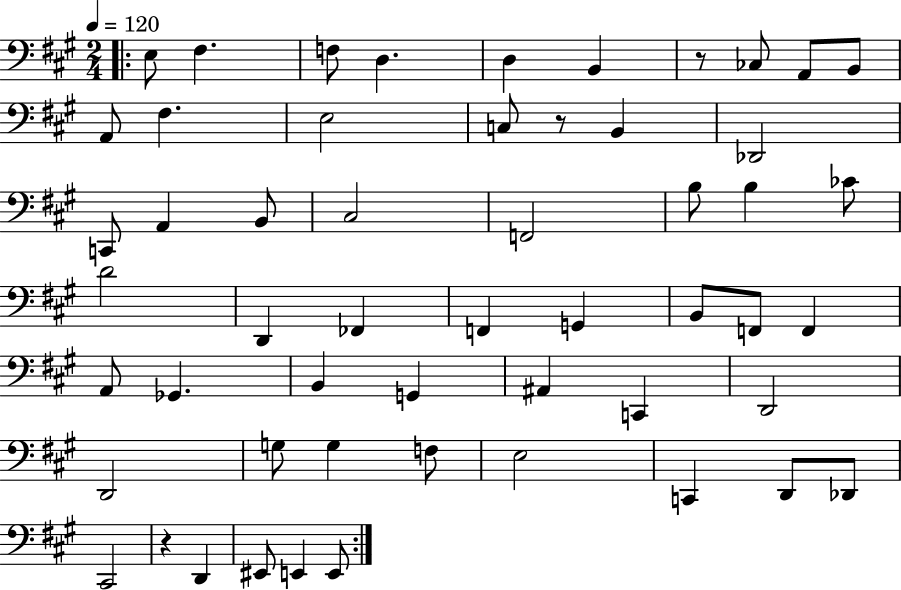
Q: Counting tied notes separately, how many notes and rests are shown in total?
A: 54